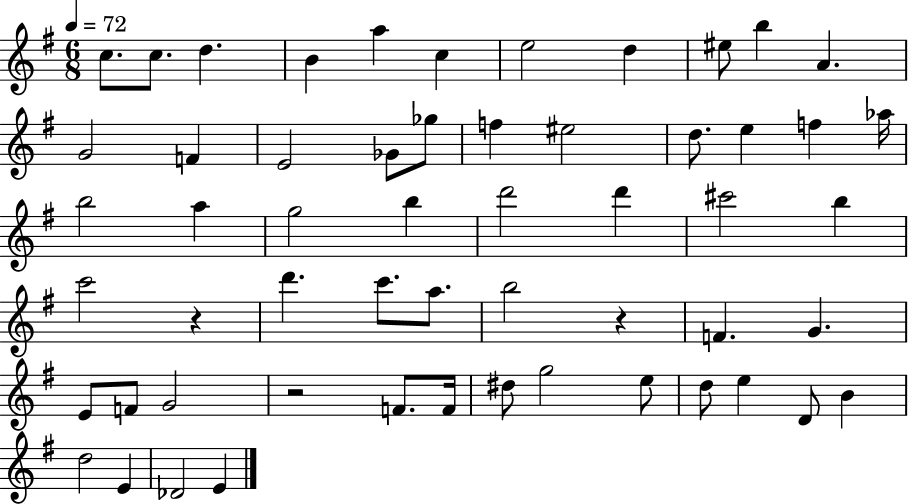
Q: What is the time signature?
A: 6/8